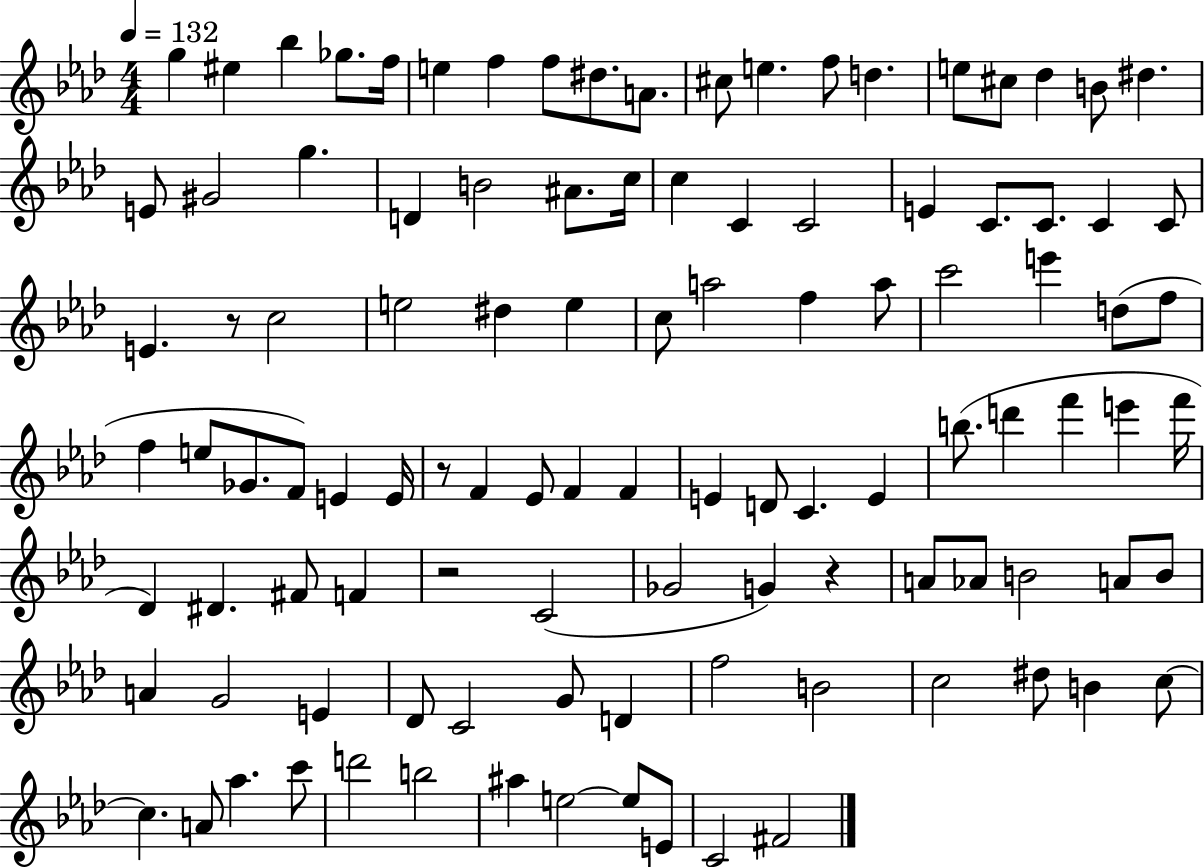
G5/q E#5/q Bb5/q Gb5/e. F5/s E5/q F5/q F5/e D#5/e. A4/e. C#5/e E5/q. F5/e D5/q. E5/e C#5/e Db5/q B4/e D#5/q. E4/e G#4/h G5/q. D4/q B4/h A#4/e. C5/s C5/q C4/q C4/h E4/q C4/e. C4/e. C4/q C4/e E4/q. R/e C5/h E5/h D#5/q E5/q C5/e A5/h F5/q A5/e C6/h E6/q D5/e F5/e F5/q E5/e Gb4/e. F4/e E4/q E4/s R/e F4/q Eb4/e F4/q F4/q E4/q D4/e C4/q. E4/q B5/e. D6/q F6/q E6/q F6/s Db4/q D#4/q. F#4/e F4/q R/h C4/h Gb4/h G4/q R/q A4/e Ab4/e B4/h A4/e B4/e A4/q G4/h E4/q Db4/e C4/h G4/e D4/q F5/h B4/h C5/h D#5/e B4/q C5/e C5/q. A4/e Ab5/q. C6/e D6/h B5/h A#5/q E5/h E5/e E4/e C4/h F#4/h